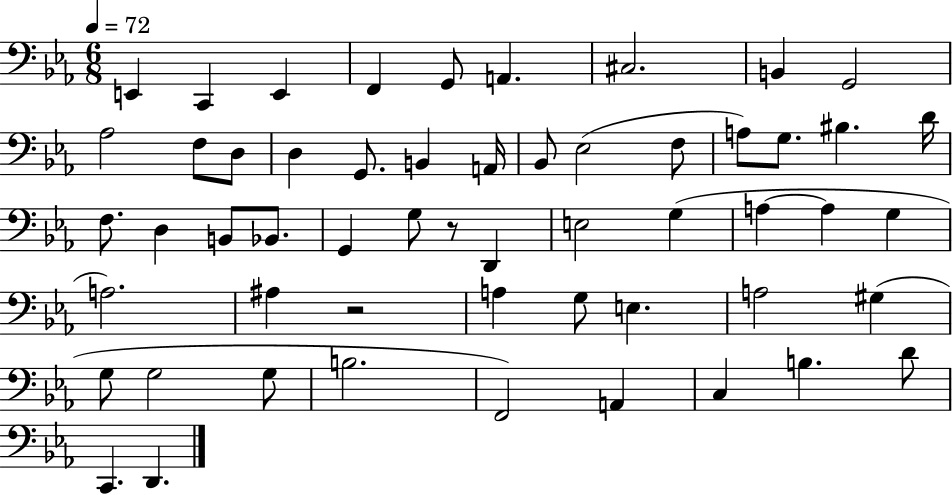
E2/q C2/q E2/q F2/q G2/e A2/q. C#3/h. B2/q G2/h Ab3/h F3/e D3/e D3/q G2/e. B2/q A2/s Bb2/e Eb3/h F3/e A3/e G3/e. B#3/q. D4/s F3/e. D3/q B2/e Bb2/e. G2/q G3/e R/e D2/q E3/h G3/q A3/q A3/q G3/q A3/h. A#3/q R/h A3/q G3/e E3/q. A3/h G#3/q G3/e G3/h G3/e B3/h. F2/h A2/q C3/q B3/q. D4/e C2/q. D2/q.